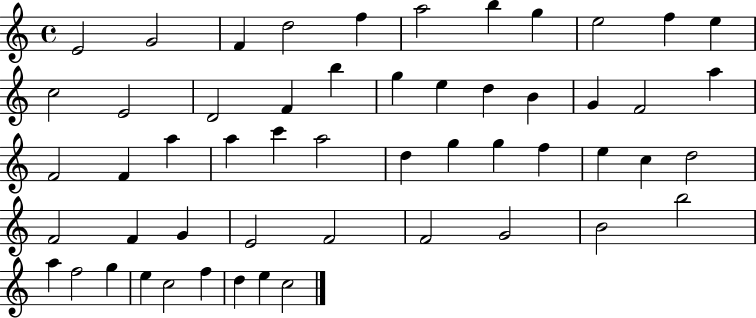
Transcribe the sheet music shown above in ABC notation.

X:1
T:
M:C
L:1/8
K:C
E4 G4 | F2 d4 f2 | a4 b2 g2 | e4 f2 e2 |
c4 E4 | D4 F2 b2 | g2 e2 d2 B2 | G2 F4 a2 |
F4 F2 a2 | a2 c'2 a4 | d2 g2 g2 f2 | e2 c2 d4 |
F4 F2 G2 | E4 F4 | F4 G4 | B4 b4 |
a2 f4 g2 | e2 c4 f2 | d2 e2 c4 |]